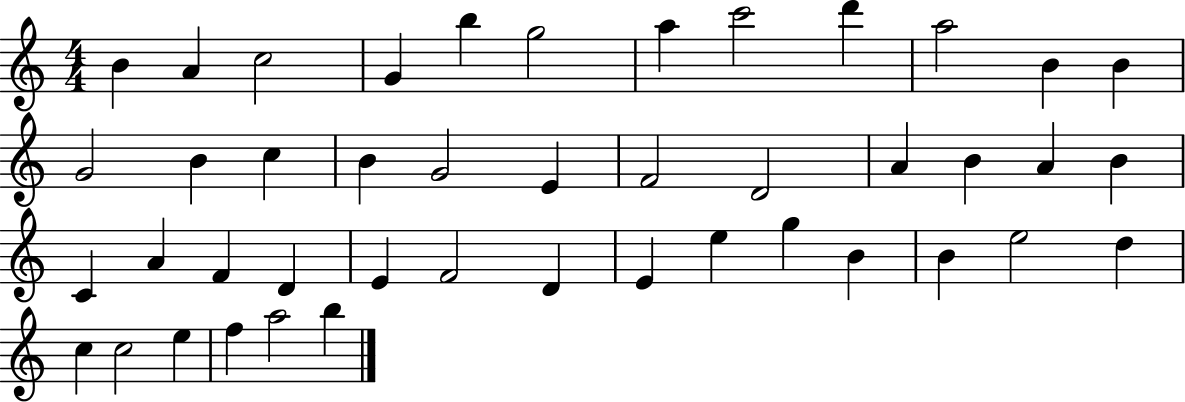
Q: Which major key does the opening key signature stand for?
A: C major